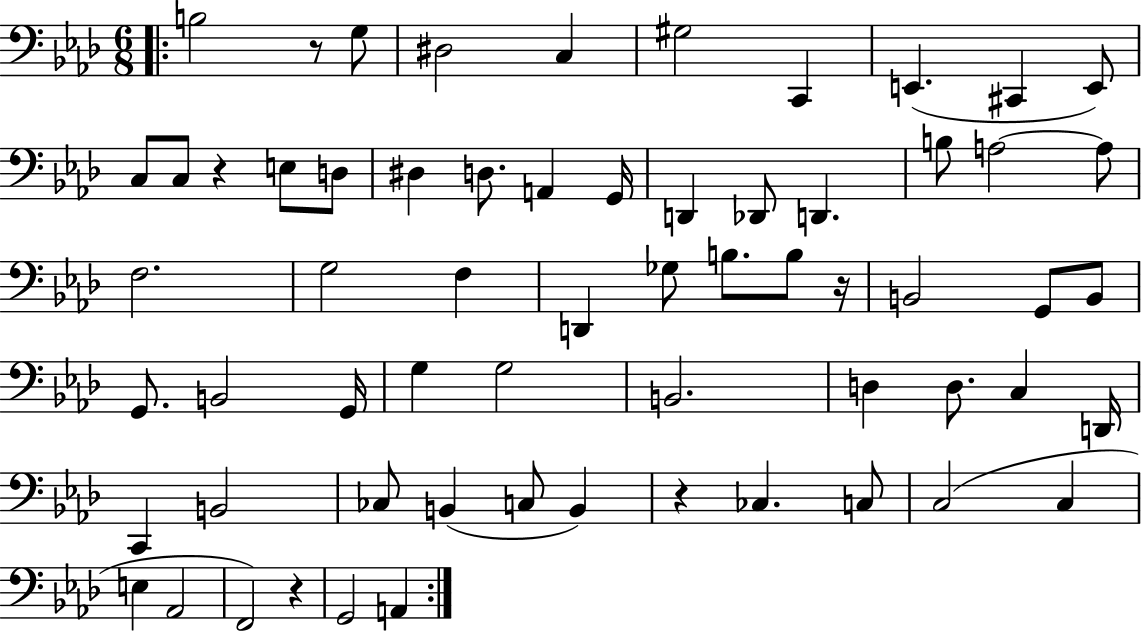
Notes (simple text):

B3/h R/e G3/e D#3/h C3/q G#3/h C2/q E2/q. C#2/q E2/e C3/e C3/e R/q E3/e D3/e D#3/q D3/e. A2/q G2/s D2/q Db2/e D2/q. B3/e A3/h A3/e F3/h. G3/h F3/q D2/q Gb3/e B3/e. B3/e R/s B2/h G2/e B2/e G2/e. B2/h G2/s G3/q G3/h B2/h. D3/q D3/e. C3/q D2/s C2/q B2/h Cb3/e B2/q C3/e B2/q R/q Cb3/q. C3/e C3/h C3/q E3/q Ab2/h F2/h R/q G2/h A2/q